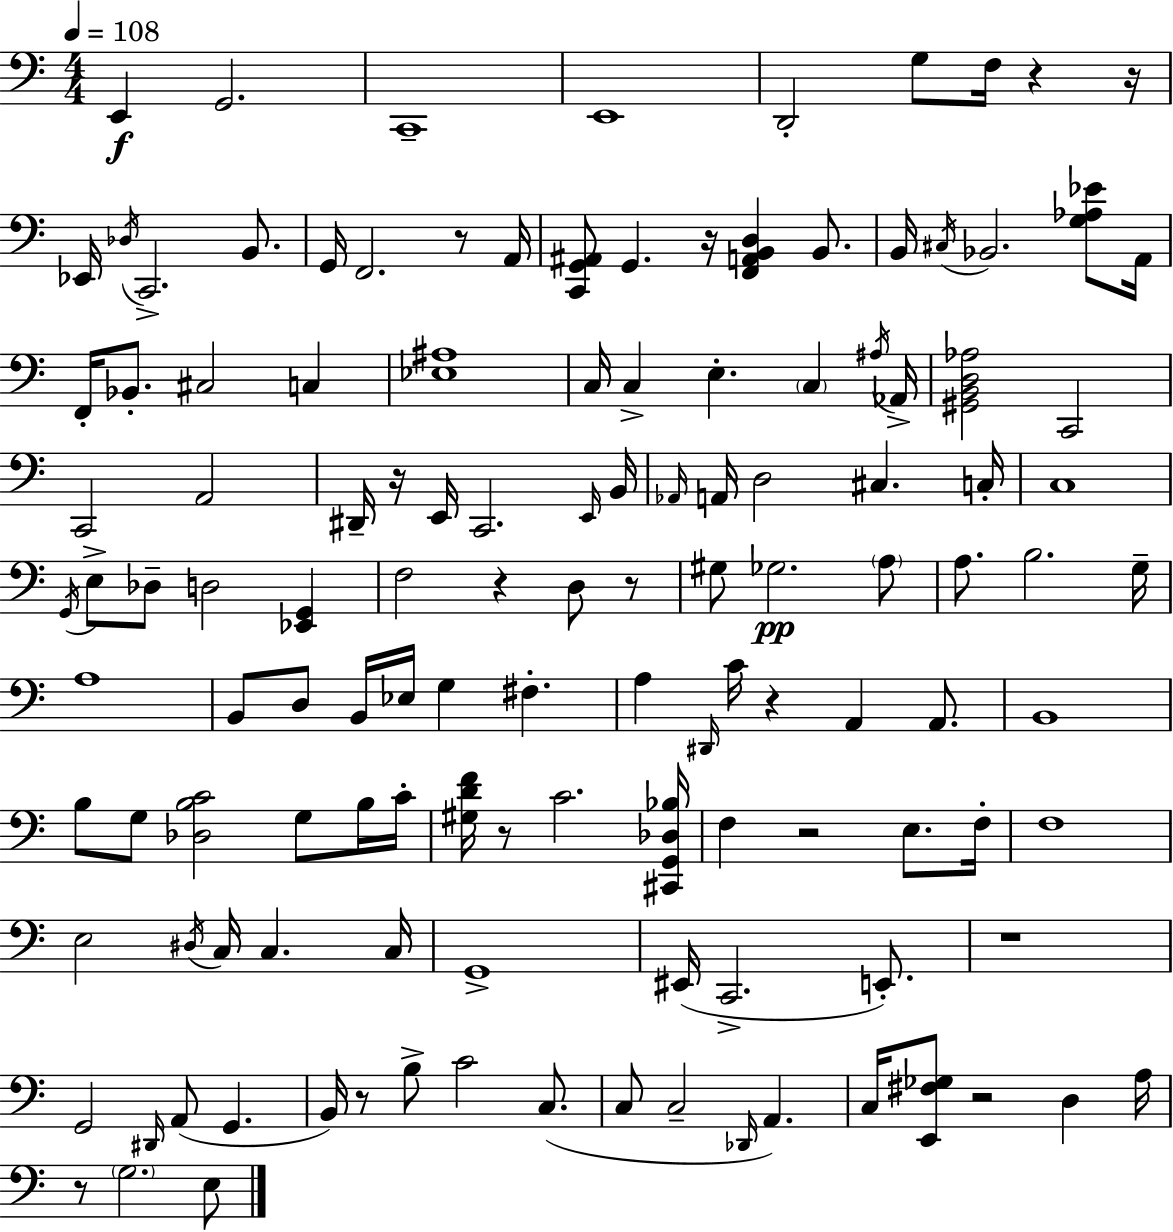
X:1
T:
M:4/4
L:1/8
Q:1/4=108
K:C clef=bass
!f!E,,2 G,,6 | !tenuto!C,,8 | E,,8 | .D,,4 G, F,/2 z2 z/2 |
_E,,/2 {/_D,/2} !accent!C,,6 B,,3/2 | G,,/2 F,,6 z A,,/2 | [C,,G,,^A,,] G,,3 z/2 [F,,=A,,B,,D,]2 B,,3/2 | B,,/2 {/^C,/2} _B,,6 [G,_A,_E] =A,,/2 |
.F,,/2 ._B,,3/2 ^C,4 =C,2 | [_E,^A,]8 | C,/2 !accent!C,2 .E,3 C,2 {/^A,/2} !accent!_A,,/2 | [^G,,B,,D,_A,]4 C,,4 |
C,,4 A,,4 | !tenuto!^D,,/2 z/2 E,,/2 C,,6 {E,,/2} B,,/2 | {_A,,/2} =A,,/2 D,4 ^C,3 .=C,/2 | C,8 |
{/G,,/2} !accent!E, !tenuto!_D, =D,4 [_E,,G,,]2 | F,4 z2 D, z | ^G, !pp!_G,6 A, | A,3/2 B,6 !tenuto!G,/2 |
A,8 | B,, D, B,,/2 _E,/2 G,2 .^F,3 | A,2 {^D,,/2} C/2 z2 A,,2 A,,3/2 | B,,8 |
B, G, [_D,B,C]4 G, B,/2 .C/2 | [^G,DF]/2 z C6 [^C,,=G,,_D,_B,]/2 | F,2 z4 E,3/2 .F,/2 | F,8 |
E,4 {/^D,/2} C,/2 C,3 C,/2 | !accent!G,,8 | (^E,,/2 !accent!C,,6 .=E,,3/2) | z8 |
G,,4 {^D,,/2} (A,, G,,3 | B,,/2) z !accent!B, C4 (C,3/2 | C, !tenuto!C,4 {_D,,/2} A,,3) | C,/2 [E,,^F,_G,] z4 D,2 A,/2 |
z G,6 E, |]